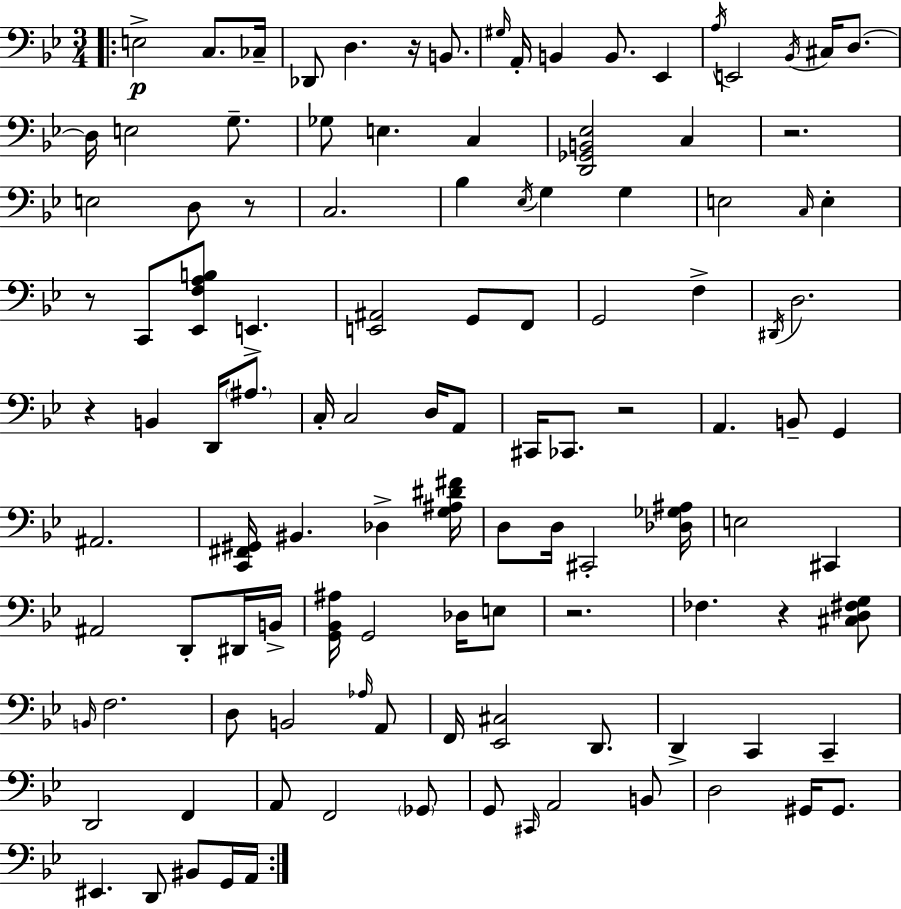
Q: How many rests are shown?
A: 8